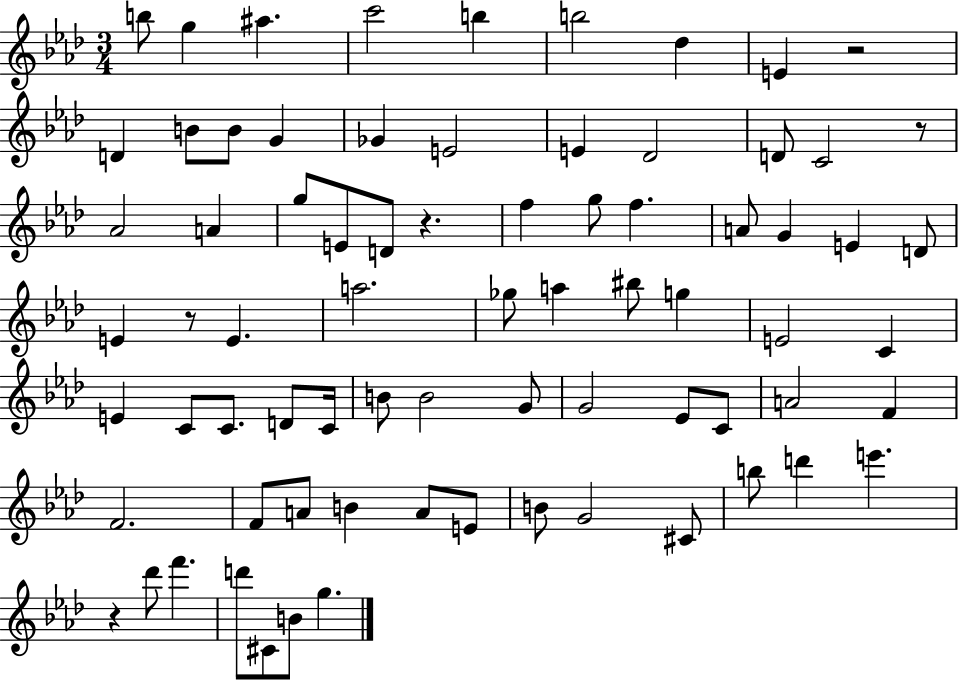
{
  \clef treble
  \numericTimeSignature
  \time 3/4
  \key aes \major
  b''8 g''4 ais''4. | c'''2 b''4 | b''2 des''4 | e'4 r2 | \break d'4 b'8 b'8 g'4 | ges'4 e'2 | e'4 des'2 | d'8 c'2 r8 | \break aes'2 a'4 | g''8 e'8 d'8 r4. | f''4 g''8 f''4. | a'8 g'4 e'4 d'8 | \break e'4 r8 e'4. | a''2. | ges''8 a''4 bis''8 g''4 | e'2 c'4 | \break e'4 c'8 c'8. d'8 c'16 | b'8 b'2 g'8 | g'2 ees'8 c'8 | a'2 f'4 | \break f'2. | f'8 a'8 b'4 a'8 e'8 | b'8 g'2 cis'8 | b''8 d'''4 e'''4. | \break r4 des'''8 f'''4. | d'''8 cis'8 b'8 g''4. | \bar "|."
}